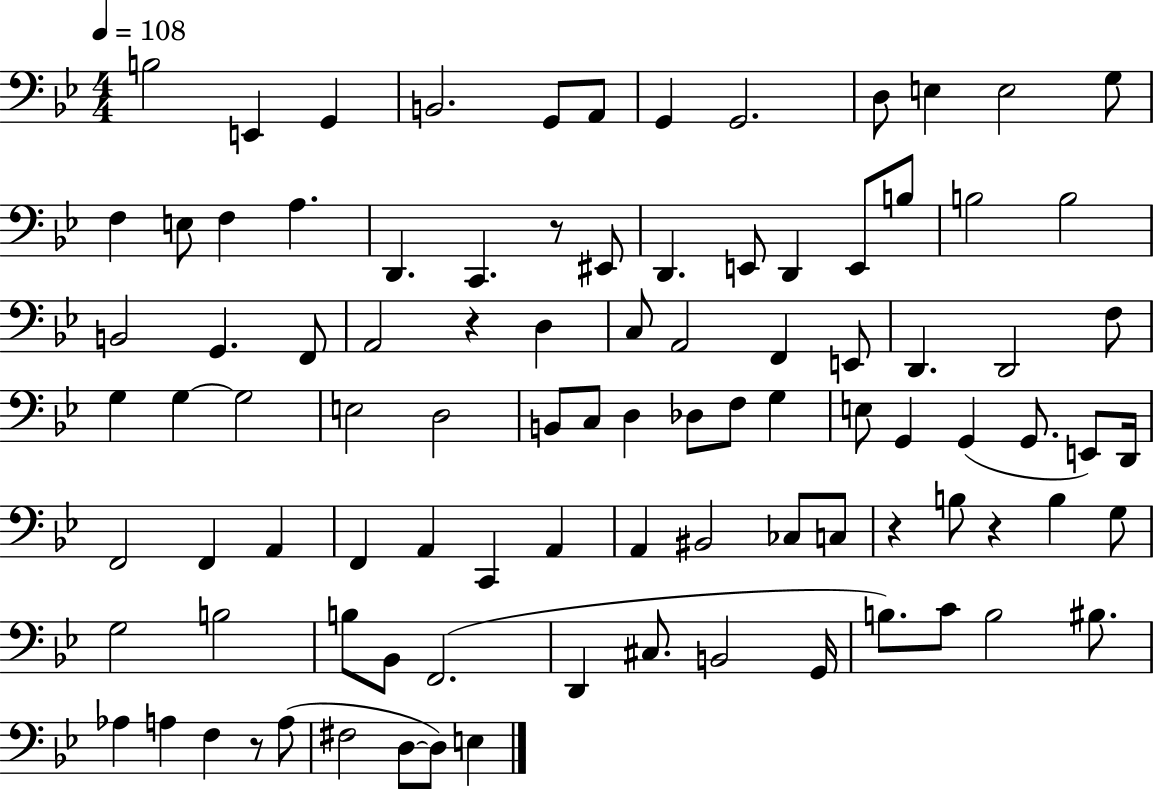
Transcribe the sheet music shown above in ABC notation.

X:1
T:
M:4/4
L:1/8
Q:1/4=108
K:Bb clef=bass
=B,4 =E,,2 G,,2 | =B,,6 G,, A,, | G,,2 G,,6 | D, =E,2 =E,4 G, |
F,2 =E, F,2 A,3 | D,,3 C,,3 z ^E,, | D,,3 =E,, D,,2 =E,, =B, | =B,4 =B,4 |
=B,,4 G,,3 F,, | A,,4 z2 D,2 | C, A,,4 F,,2 =E,, | D,,3 D,,4 F, |
G,2 G,2- G,4 | =E,4 D,4 | =B,, C, D,2 _D, F, G,2 | =E, G,,2 (G,,2 G,,3/2 =E,,) D,,/2 |
F,,4 F,,2 A,,2 | F,,2 A,,2 C,,2 A,,2 | A,,2 ^B,,4 _C, =C, | z2 =B, z2 =B,2 G, |
G,4 =B,4 | =B, _B,, (F,,6 | D,,2 ^C,3/2 =B,,4 G,,/2 | =B,3/2) C =B,4 ^B,3/2 |
_A,2 =A,2 F,2 z (=A, | ^F,4 D,- D,) =E,2 |]